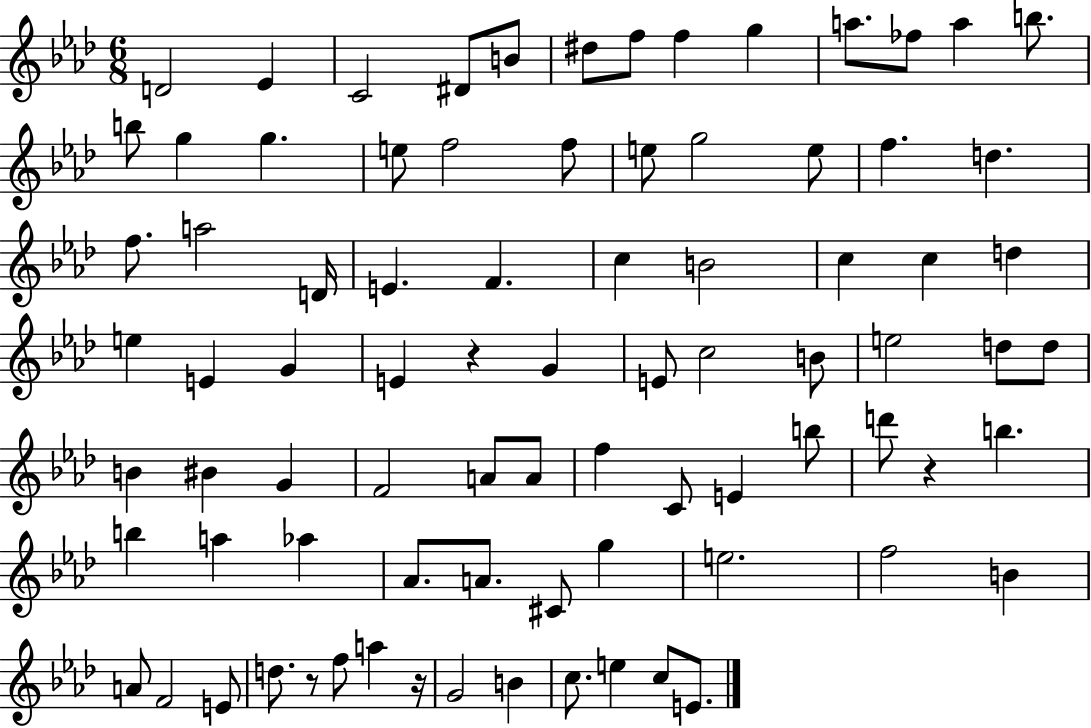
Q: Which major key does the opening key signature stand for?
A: Ab major